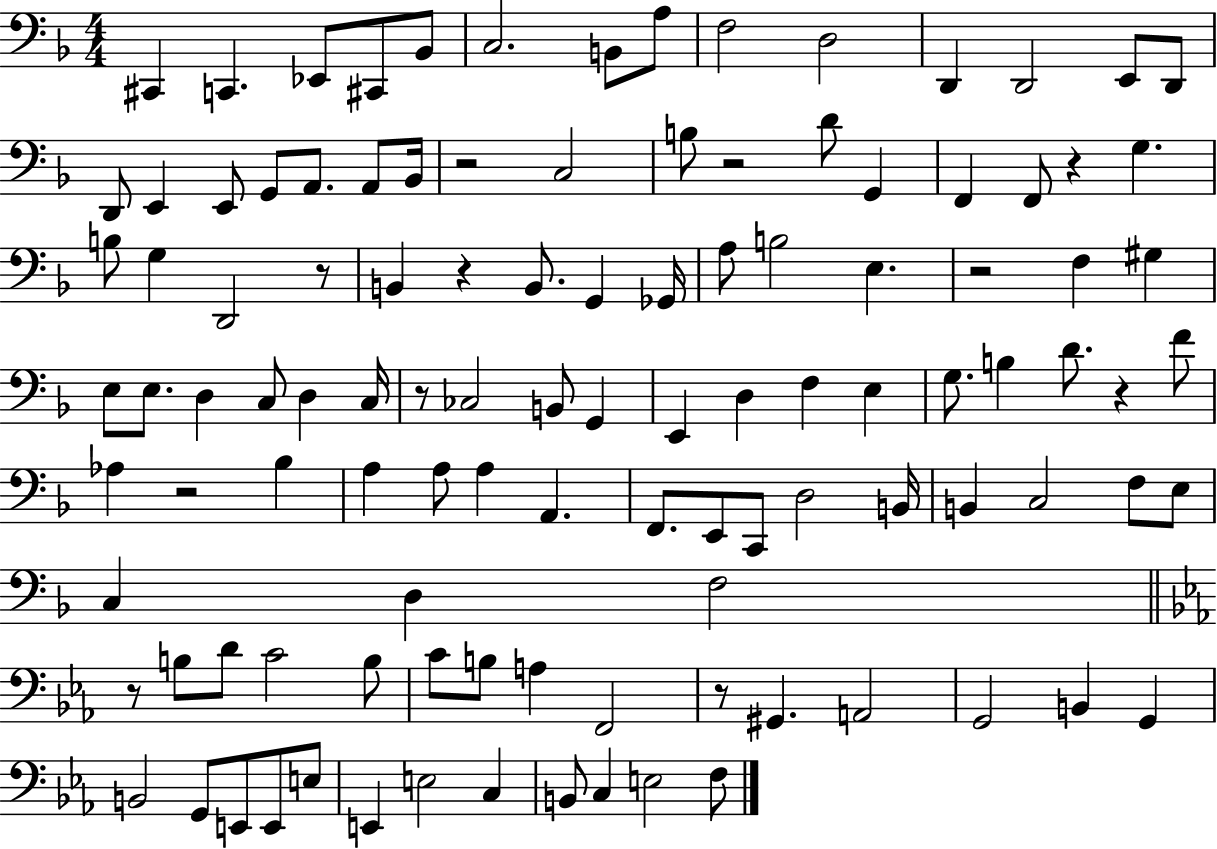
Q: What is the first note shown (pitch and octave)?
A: C#2